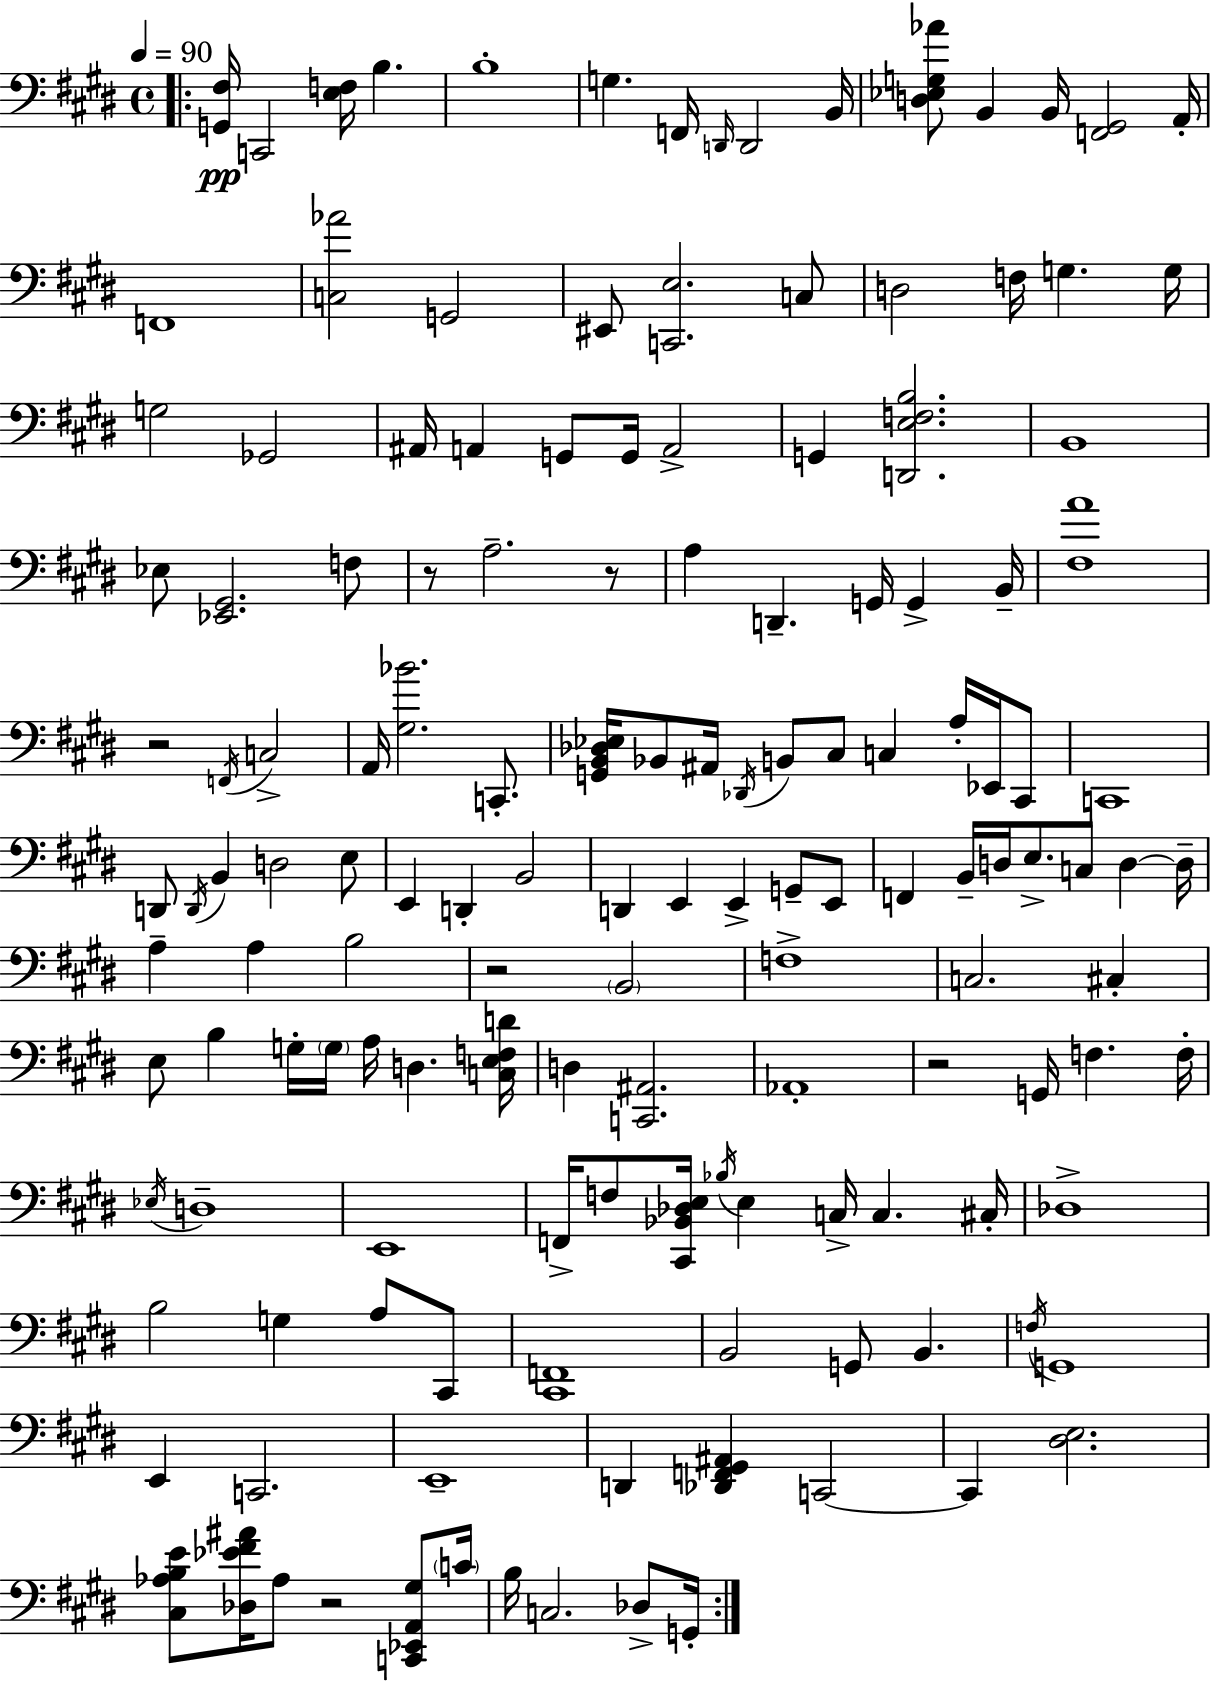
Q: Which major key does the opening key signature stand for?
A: E major